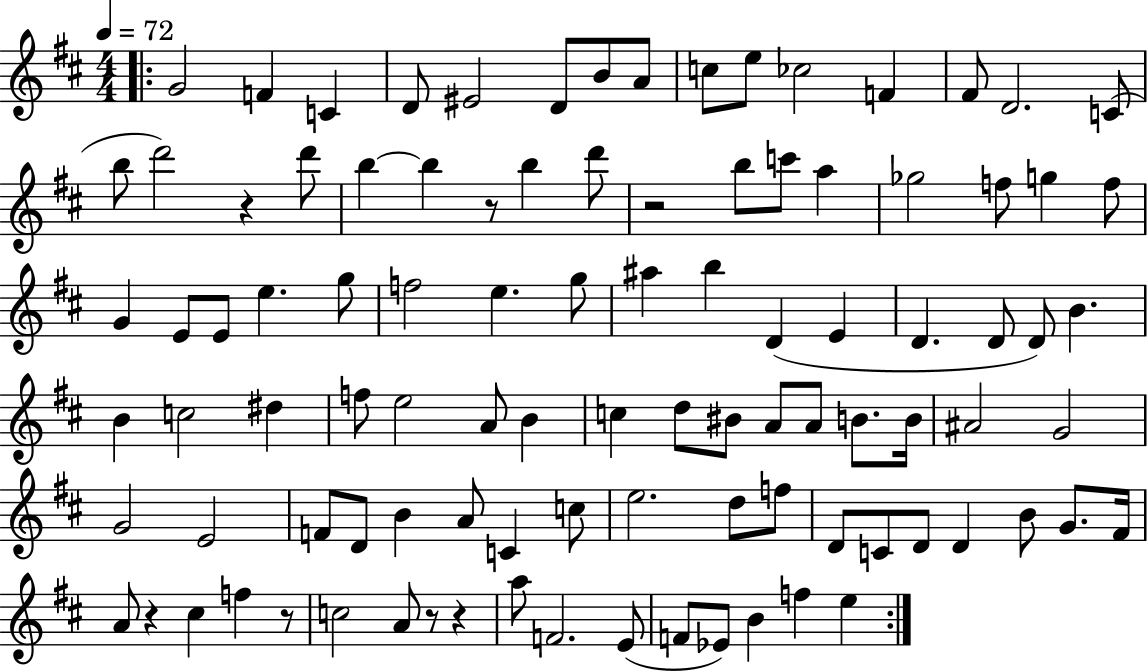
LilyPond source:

{
  \clef treble
  \numericTimeSignature
  \time 4/4
  \key d \major
  \tempo 4 = 72
  \repeat volta 2 { \bar ".|:" g'2 f'4 c'4 | d'8 eis'2 d'8 b'8 a'8 | c''8 e''8 ces''2 f'4 | fis'8 d'2. c'8( | \break b''8 d'''2) r4 d'''8 | b''4~ b''4 r8 b''4 d'''8 | r2 b''8 c'''8 a''4 | ges''2 f''8 g''4 f''8 | \break g'4 e'8 e'8 e''4. g''8 | f''2 e''4. g''8 | ais''4 b''4 d'4( e'4 | d'4. d'8 d'8) b'4. | \break b'4 c''2 dis''4 | f''8 e''2 a'8 b'4 | c''4 d''8 bis'8 a'8 a'8 b'8. b'16 | ais'2 g'2 | \break g'2 e'2 | f'8 d'8 b'4 a'8 c'4 c''8 | e''2. d''8 f''8 | d'8 c'8 d'8 d'4 b'8 g'8. fis'16 | \break a'8 r4 cis''4 f''4 r8 | c''2 a'8 r8 r4 | a''8 f'2. e'8( | f'8 ees'8) b'4 f''4 e''4 | \break }
}